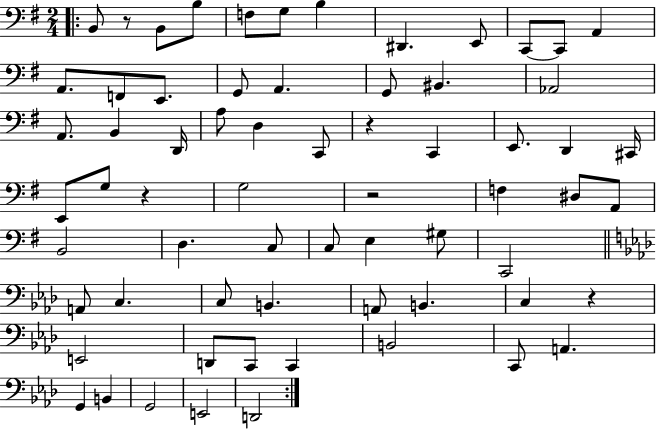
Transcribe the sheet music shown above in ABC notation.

X:1
T:
M:2/4
L:1/8
K:G clef=bass
|: B,, z B,, B, | =F, G, B,2 | ^D,,3 E,, | C,,- C,, A,,2 |
A,,3/2 =F,, E,,3/2 | G,, A,,3 | G,, ^B,,3 | _A,,4 |
A,,3/2 B,,2 D,,/2 | A, D,2 C,, | z2 C,,2 | E,,3/2 D,,2 ^C,,/2 |
E,, G, z2 | G,4 | z4 | =F,2 ^D, A,, |
B,,4 | D,3 C, | C, E,2 ^G, | C,,4 ||
K:Fm clef=bass
=A,, C,3 | C, =B,,3 | =A,, =B,,3 | C,2 z2 |
=E,,4 | =D,, C,, C,,2 | =B,,4 | C,, =A,,3 |
G,,2 =B,,2 | G,,4 | =E,,4 | =D,,4 :|